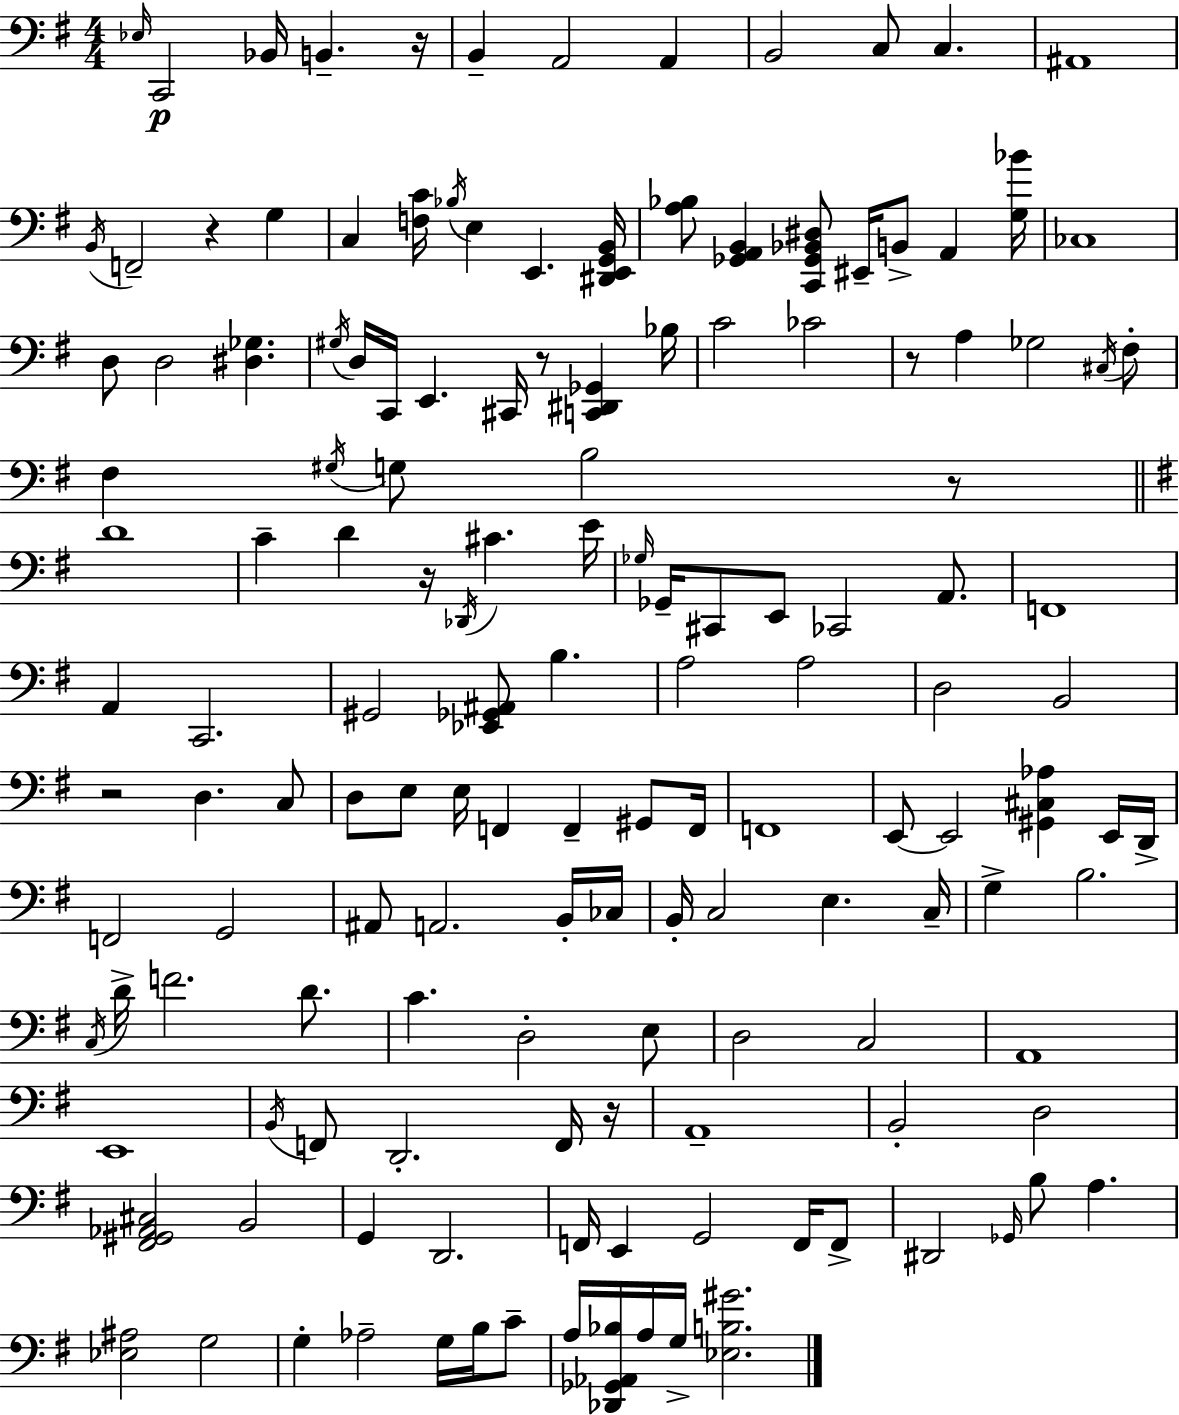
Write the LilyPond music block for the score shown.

{
  \clef bass
  \numericTimeSignature
  \time 4/4
  \key g \major
  \grace { ees16 }\p c,2 bes,16 b,4.-- r16 | b,4-- a,2 a,4 | b,2 c8 c4. | ais,1 | \break \acciaccatura { b,16 } f,2-- r4 g4 | c4 <f c'>16 \acciaccatura { bes16 } e4 e,4. <dis, e, g, b,>16 | <a bes>8 <ges, a, b,>4 <c, ges, bes, dis>8 eis,16-- b,8-> a,4 <g bes'>16 | ces1 | \break d8 d2 <dis ges>4. | \acciaccatura { gis16 } d16 c,16 e,4. cis,16 r8 <c, dis, ges,>4 bes16 | c'2 ces'2 | r8 a4 ges2 \acciaccatura { cis16 } fis8-. | \break fis4 \acciaccatura { gis16 } g8 b2 r8 | \bar "||" \break \key e \minor d'1 | c'4-- d'4 r16 \acciaccatura { des,16 } cis'4. e'16 | \grace { ges16 } ges,16-- cis,8 e,8 ces,2 a,8. | f,1 | \break a,4 c,2. | gis,2 <ees, ges, ais,>8 b4. | a2 a2 | d2 b,2 | \break r2 d4. c8 | d8 e8 e16 f,4 f,4-- gis,8 f,16 | f,1 | e,8~ e,2 <gis, cis aes>4 e,16 d,16-> | \break f,2 g,2 | ais,8 a,2. b,16-. ces16 | b,16-. c2 e4. c16-- | g4-> b2. | \break \acciaccatura { c16 } d'16-> f'2. d'8. | c'4. d2-. e8 | d2 c2 | a,1 | \break e,1 | \acciaccatura { b,16 } f,8 d,2.-. f,16 r16 | a,1-- | b,2-. d2 | \break <fis, gis, aes, cis>2 b,2 | g,4 d,2. | f,16 e,4 g,2 f,16 f,8-> | dis,2 \grace { ges,16 } b8 a4. | \break <ees ais>2 g2 | g4-. aes2-- g16 b16 c'8-- | a16 <des, ges, aes, bes>16 a16 g16-> <ees b gis'>2. | \bar "|."
}